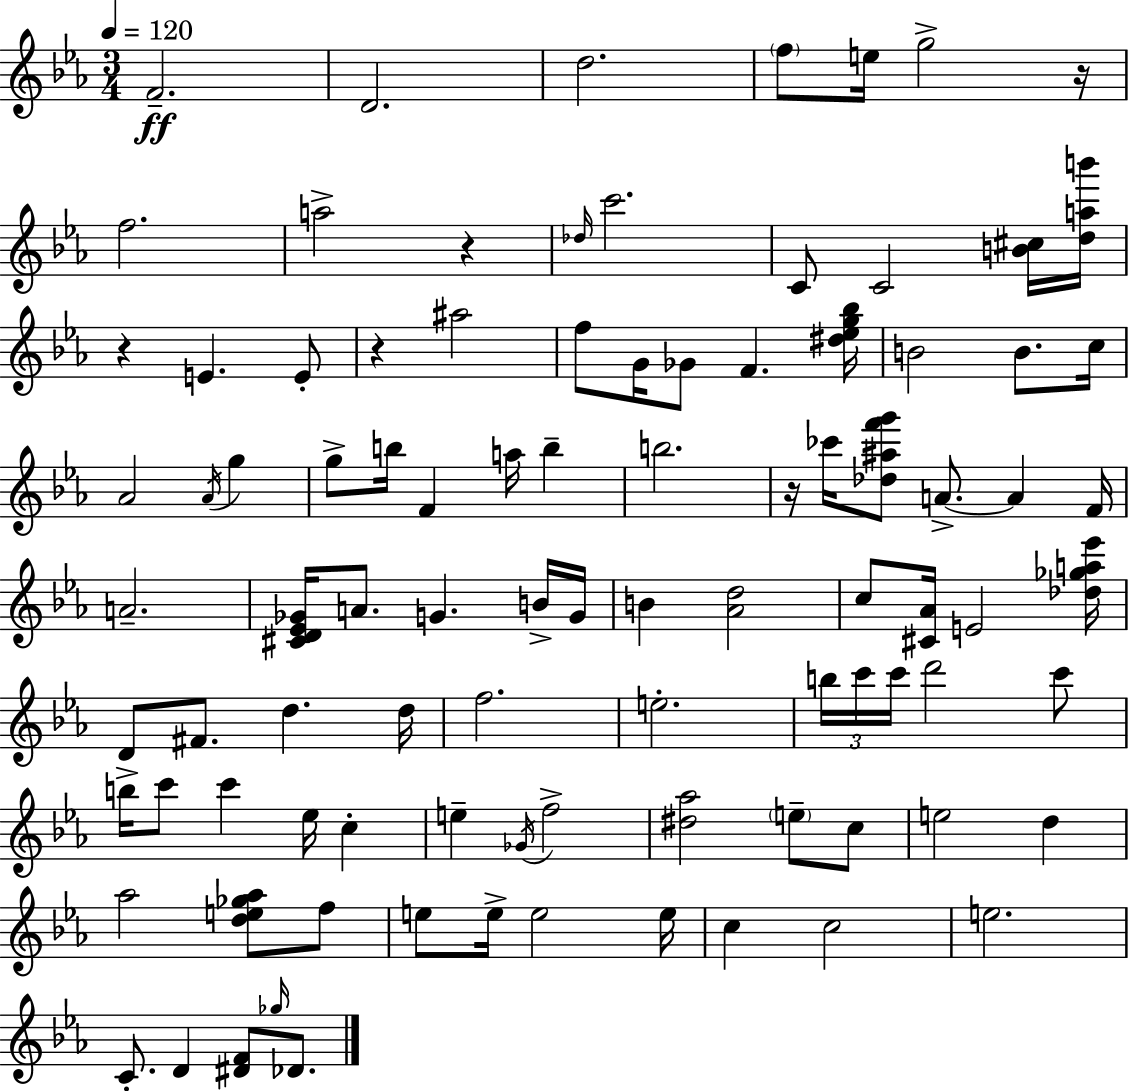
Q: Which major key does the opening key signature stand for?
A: Eb major